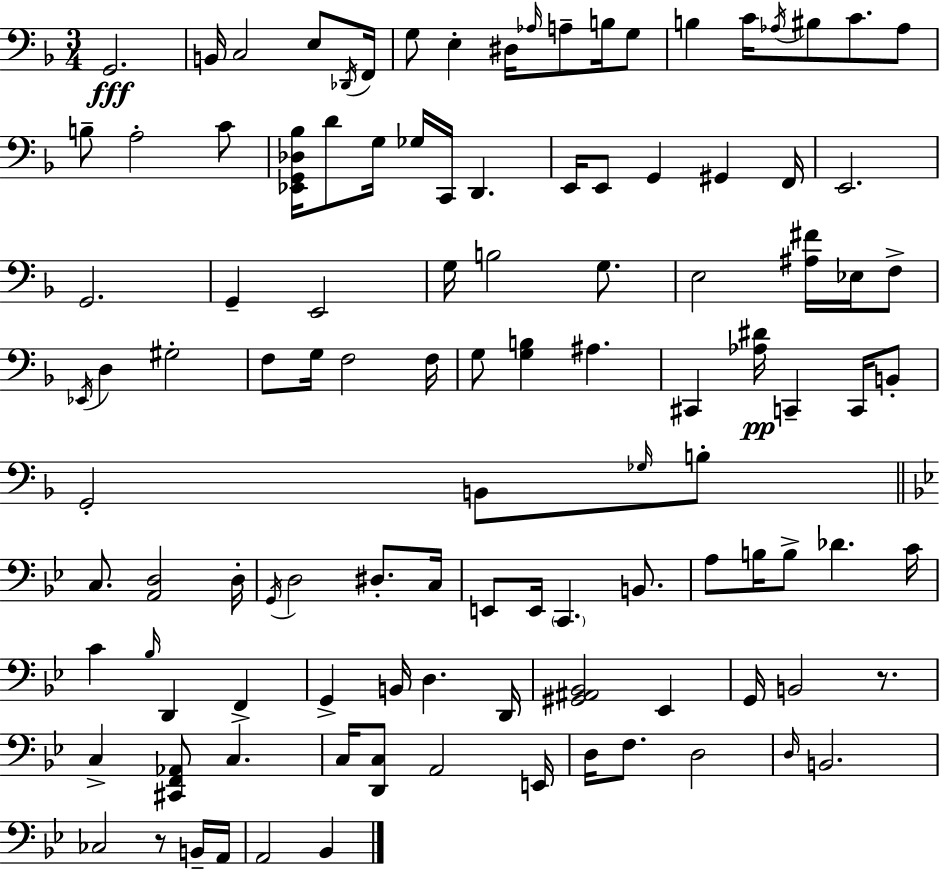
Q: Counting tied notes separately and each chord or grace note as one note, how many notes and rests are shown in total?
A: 110